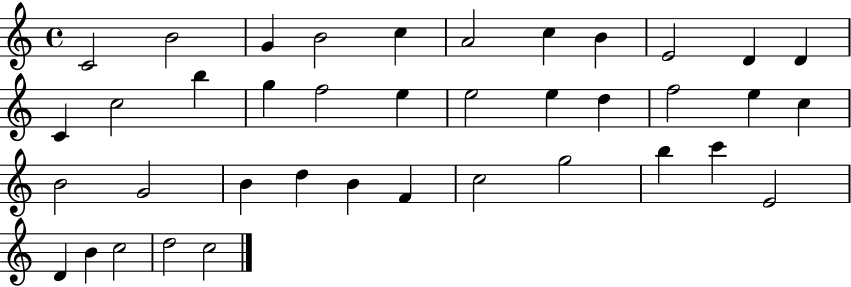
{
  \clef treble
  \time 4/4
  \defaultTimeSignature
  \key c \major
  c'2 b'2 | g'4 b'2 c''4 | a'2 c''4 b'4 | e'2 d'4 d'4 | \break c'4 c''2 b''4 | g''4 f''2 e''4 | e''2 e''4 d''4 | f''2 e''4 c''4 | \break b'2 g'2 | b'4 d''4 b'4 f'4 | c''2 g''2 | b''4 c'''4 e'2 | \break d'4 b'4 c''2 | d''2 c''2 | \bar "|."
}